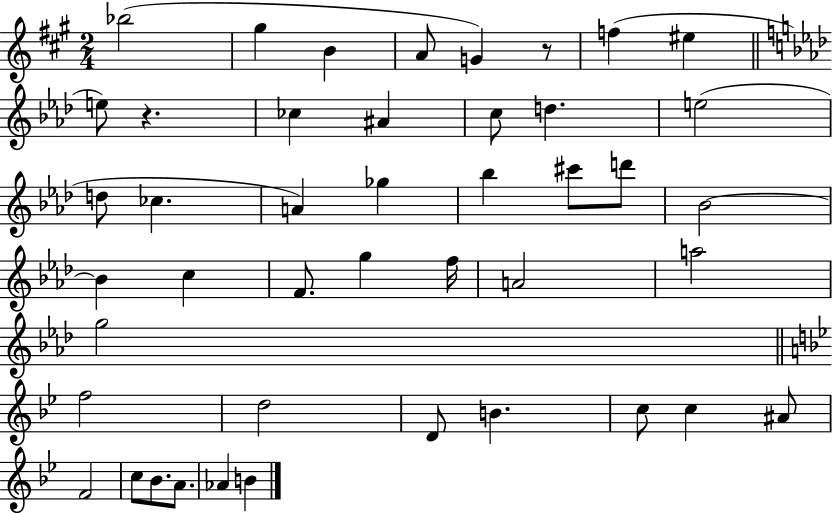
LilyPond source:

{
  \clef treble
  \numericTimeSignature
  \time 2/4
  \key a \major
  bes''2( | gis''4 b'4 | a'8 g'4) r8 | f''4( eis''4 | \break \bar "||" \break \key aes \major e''8) r4. | ces''4 ais'4 | c''8 d''4. | e''2( | \break d''8 ces''4. | a'4) ges''4 | bes''4 cis'''8 d'''8 | bes'2~ | \break bes'4 c''4 | f'8. g''4 f''16 | a'2 | a''2 | \break g''2 | \bar "||" \break \key bes \major f''2 | d''2 | d'8 b'4. | c''8 c''4 ais'8 | \break f'2 | c''8 bes'8. a'8. | aes'4 b'4 | \bar "|."
}